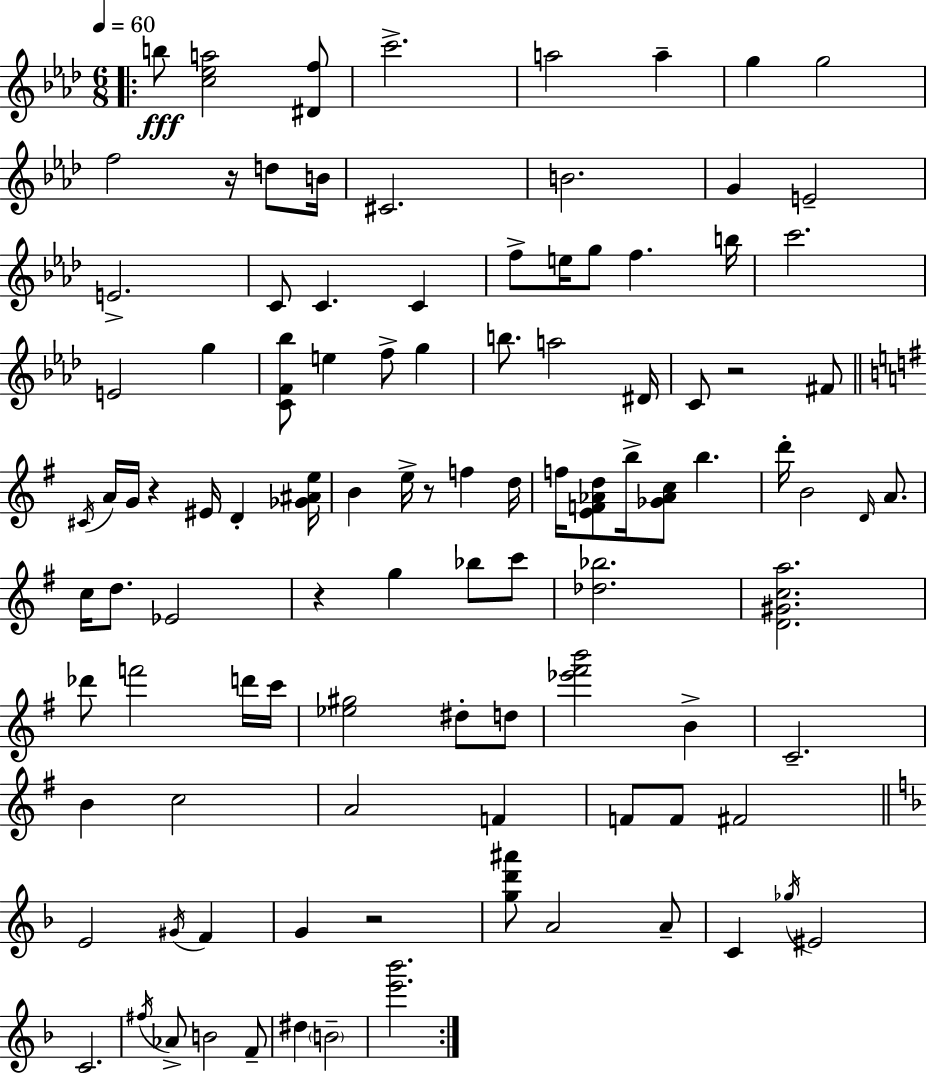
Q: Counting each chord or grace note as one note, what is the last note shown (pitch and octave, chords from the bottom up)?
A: [E6,Bb6]